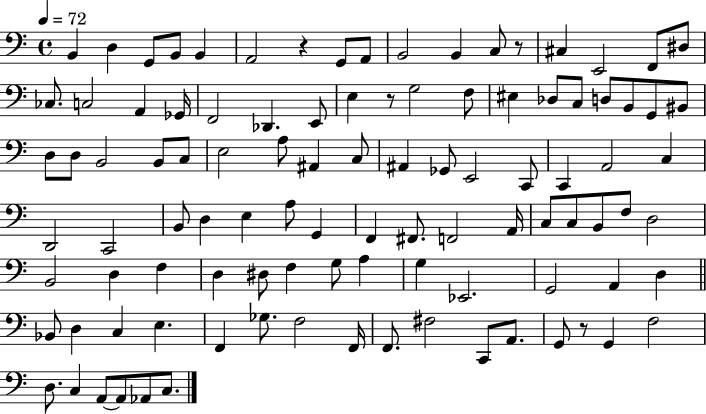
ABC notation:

X:1
T:
M:C
L:1/8
Q:1/4=72
K:C clef=bass
B,,2 D,2 G,, B,, B,,2 | A,,4 z2 G,, A,, | B,,4 B,,2 C, z | ^C,2 E,,4 F,, ^D, |
_C,3/2 =C,4 A,,2 _G,,/2 | F,,4 _D,,3 E,, | E,2 z G,4 F, | ^E,2 _D, C, =D, B,, G,, ^B,, |
D, D, B,,4 B,, C, | E,4 A, ^A,,2 C, | ^A,,2 _G,, E,,4 C,, | C,,2 A,,4 C,2 |
D,,4 C,,4 | B,, D,2 E,2 A, G,,2 | F,,2 ^F,,3/2 =F,,4 A,,/2 | C, C, B,, F, D,4 |
B,,4 D,2 F,2 | D,2 ^D, F,2 G, A,2 | G,2 _E,,6 | G,,4 A,,2 D,2 ||
K:C clef=bass
_B,, D,2 C,2 E,3 | F,,2 _G,3/2 F,4 F,,/2 | F,,3/2 ^F,4 C,, A,,3/2 | G,, z G,,2 F,4 |
D,3/2 C,2 A,,- A,, _A,, C,3/2 |]